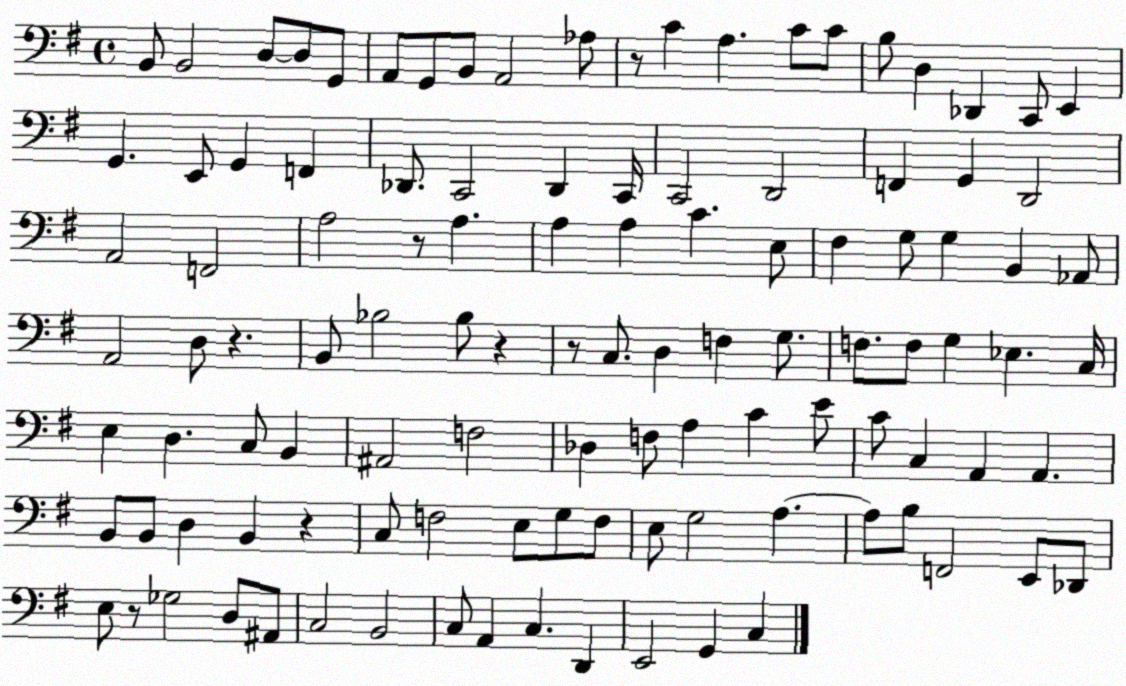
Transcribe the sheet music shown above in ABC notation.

X:1
T:
M:C
L:1/8
K:G clef=bass
B,, B,,4 D,- D, G,, | A,, G,, B,, A,,4 _A, | z C2 A,3 C C | B, D,2 _D,,2 C,, E,,2 |
G,,3 E,, G,,2 =F,,2 | _D,,3/2 C,,4 _D,,2 C,,/2 | C,,4 D,,4 | =F,,2 G,,2 D,,4 |
A,,4 =F,,4 | A,4 z A,3 | A,2 A,2 C3 E, | F,2 G, G,2 B,,2 _A,, |
A,,4 D, z3 | B,, _B,4 _B, z2 | z C,3/2 D,2 =F,2 G,3/2 | =F,3/2 =F, G,2 _E,3 C,/2 |
E,2 D,3 C, B,,2 | ^A,,4 =F,4 | _D,2 =F, A,2 C2 E | C C,2 A,,2 A,,3 |
B,, B,, D,2 B,,2 z2 | C, =F,4 E, G, =F, | E, G,4 A,3- | A, B, =F,,4 E,, _D,, |
E, z _G,4 D, ^A,, | C,4 B,,4 | C, A,,2 C,3 D,,2 | E,,4 G,,2 C,2 |]